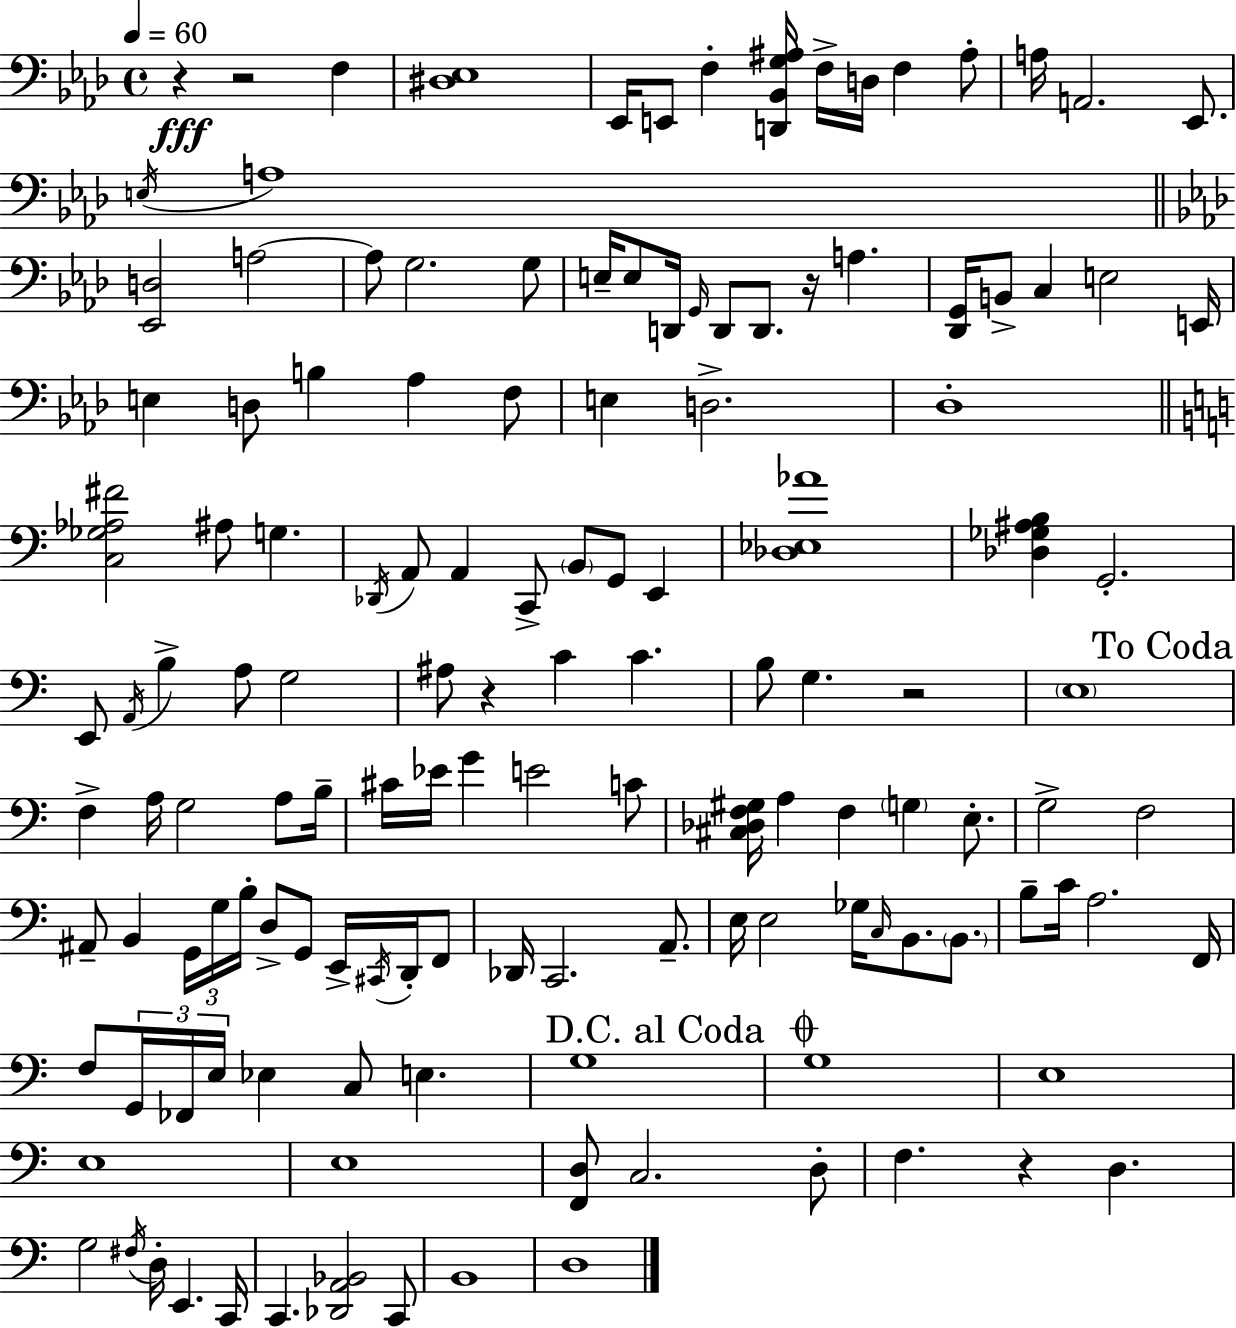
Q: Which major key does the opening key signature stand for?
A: Ab major